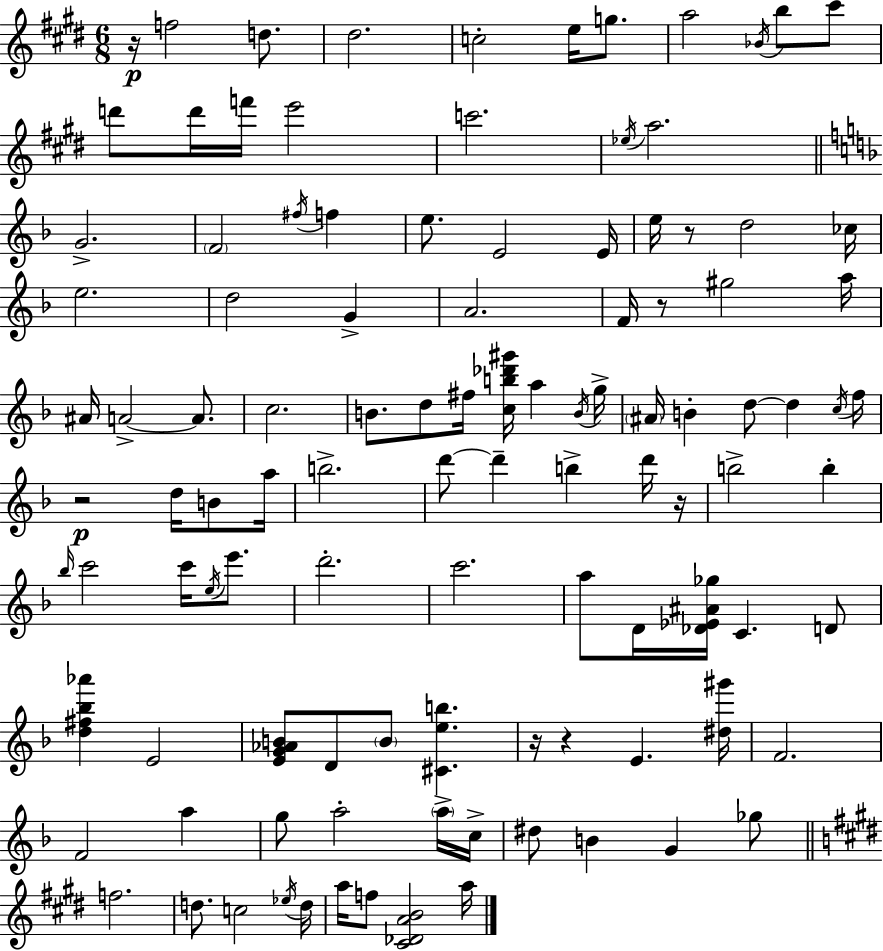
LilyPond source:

{
  \clef treble
  \numericTimeSignature
  \time 6/8
  \key e \major
  r16\p f''2 d''8. | dis''2. | c''2-. e''16 g''8. | a''2 \acciaccatura { bes'16 } b''8 cis'''8 | \break d'''8 d'''16 f'''16 e'''2 | c'''2. | \acciaccatura { ees''16 } a''2. | \bar "||" \break \key f \major g'2.-> | \parenthesize f'2 \acciaccatura { fis''16 } f''4 | e''8. e'2 e'16 | e''16 r8 d''2 ces''16 | \break e''2. | d''2 g'4-> | a'2. | f'16 r8 gis''2 a''16 | \break ais'16 a'2->~ a'8. | c''2. | b'8. d''8 fis''16 <c'' b'' des''' gis'''>16 a''4 \acciaccatura { b'16 } g''16-> | \parenthesize ais'16 b'4-. d''8~ d''4 \acciaccatura { c''16 } f''16 | \break r2\p d''16 b'8 a''16 | b''2.-> | d'''8~ d'''4-- b''4-> d'''16 r16 | b''2-> b''4-. | \break \grace { bes''16 } c'''2 c'''16 \acciaccatura { e''16 } e'''8. | d'''2.-. | c'''2. | a''8 d'16 <des' ees' ais' ges''>16 c'4. d'8 | \break <d'' fis'' bes'' aes'''>4 e'2 | <e' g' aes' b'>8 d'8 \parenthesize b'8 <cis' e'' b''>4. | r16 r4 e'4. <dis'' gis'''>16 | f'2. | \break f'2 a''4 | g''8 a''2-. \parenthesize a''16-> c''16-> | dis''8 b'4 g'4 ges''8 | \bar "||" \break \key e \major f''2. | d''8. c''2 \acciaccatura { ees''16 } d''16 | a''16 f''8 <cis' des' a' b'>2 a''16 | \bar "|."
}